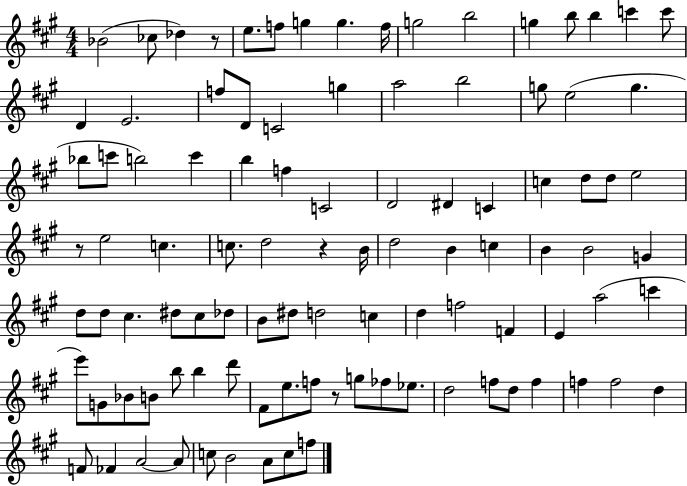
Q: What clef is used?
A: treble